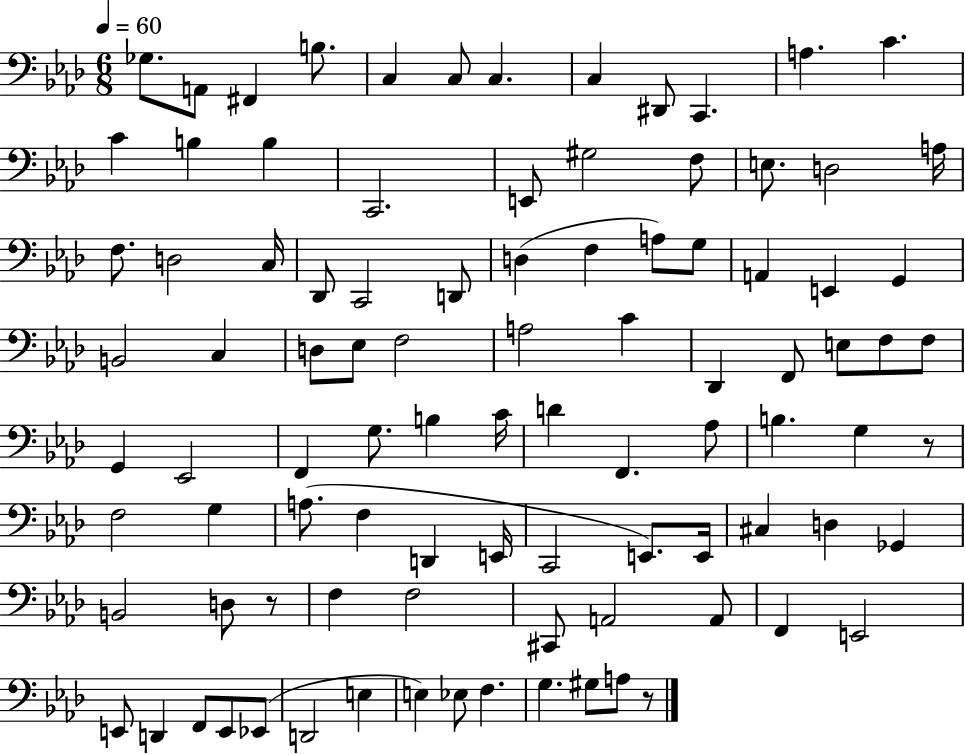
{
  \clef bass
  \numericTimeSignature
  \time 6/8
  \key aes \major
  \tempo 4 = 60
  ges8. a,8 fis,4 b8. | c4 c8 c4. | c4 dis,8 c,4. | a4. c'4. | \break c'4 b4 b4 | c,2. | e,8 gis2 f8 | e8. d2 a16 | \break f8. d2 c16 | des,8 c,2 d,8 | d4( f4 a8) g8 | a,4 e,4 g,4 | \break b,2 c4 | d8 ees8 f2 | a2 c'4 | des,4 f,8 e8 f8 f8 | \break g,4 ees,2 | f,4 g8. b4 c'16 | d'4 f,4. aes8 | b4. g4 r8 | \break f2 g4 | a8.( f4 d,4 e,16 | c,2 e,8.) e,16 | cis4 d4 ges,4 | \break b,2 d8 r8 | f4 f2 | cis,8 a,2 a,8 | f,4 e,2 | \break e,8 d,4 f,8 e,8 ees,8( | d,2 e4 | e4) ees8 f4. | g4. gis8 a8 r8 | \break \bar "|."
}